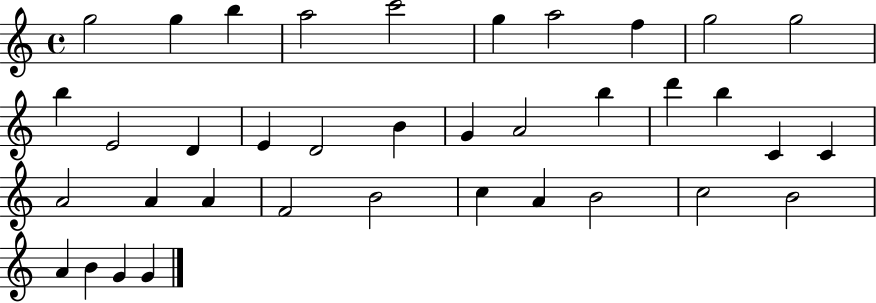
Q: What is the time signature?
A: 4/4